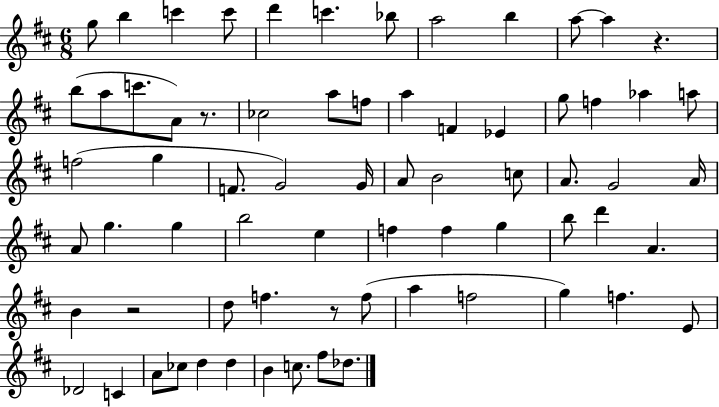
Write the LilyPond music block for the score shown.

{
  \clef treble
  \numericTimeSignature
  \time 6/8
  \key d \major
  g''8 b''4 c'''4 c'''8 | d'''4 c'''4. bes''8 | a''2 b''4 | a''8~ a''4 r4. | \break b''8( a''8 c'''8. a'8) r8. | ces''2 a''8 f''8 | a''4 f'4 ees'4 | g''8 f''4 aes''4 a''8 | \break f''2( g''4 | f'8. g'2) g'16 | a'8 b'2 c''8 | a'8. g'2 a'16 | \break a'8 g''4. g''4 | b''2 e''4 | f''4 f''4 g''4 | b''8 d'''4 a'4. | \break b'4 r2 | d''8 f''4. r8 f''8( | a''4 f''2 | g''4) f''4. e'8 | \break des'2 c'4 | a'8 ces''8 d''4 d''4 | b'4 c''8. fis''8 des''8. | \bar "|."
}